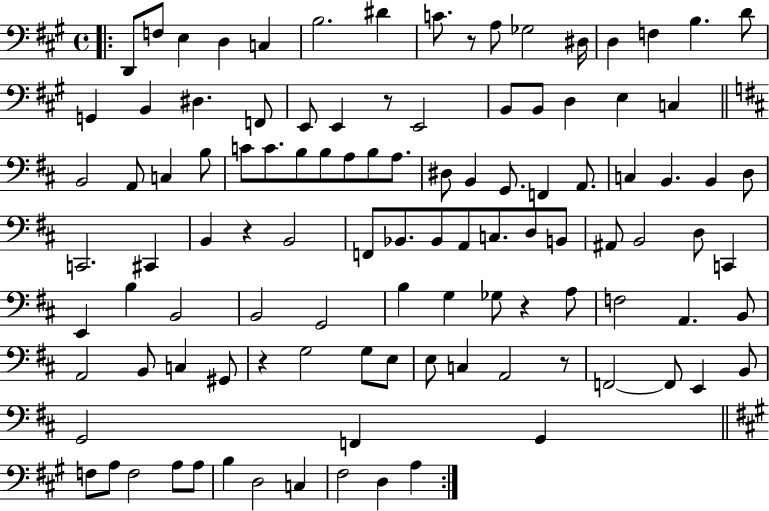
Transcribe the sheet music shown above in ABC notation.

X:1
T:
M:C
L:1/8
K:A clef=bass
|: D,, =F, E,2 D,2 =C,2 | B,6 ^D2 | =C3/2 z A, _G,4 ^D,/2 | D,2 =F,2 B,3 D |
=G,,2 B,,2 ^D,3 =F,, | E,, E,,2 z E,,4 | B,, B,, D,2 E,2 =C,2 ||
K:D clef=bass
B,,4 A,, =C,2 B, | =C =C3/2 B, B, A, B, A,3/2 | ^D, B,,2 G,,3/2 =F,,2 A,,3/2 | =C,2 B,,3 B,,2 D, |
=C,,6 ^C,,2 | B,,2 z2 B,,4 | =F,, _B,,3/2 _B,, A,, =C,3/2 D, =B,, | ^A,, B,,4 D, =C,,2 |
E,,2 B,2 B,,4 | B,,4 G,,4 | B,2 G,2 _G, z2 A, | =F,4 A,,3 B,, |
A,,4 B,, =C,2 ^G,, | z2 G,4 G, E, | E, =C,2 A,,4 z | =F,,4- =F,, E,,2 B,, |
G,,4 =F,,2 G,,2 ||
K:A clef=bass
=F, A, =F,4 A, A, | B,2 D,4 =C,2 | F,4 D,2 A,2 :|